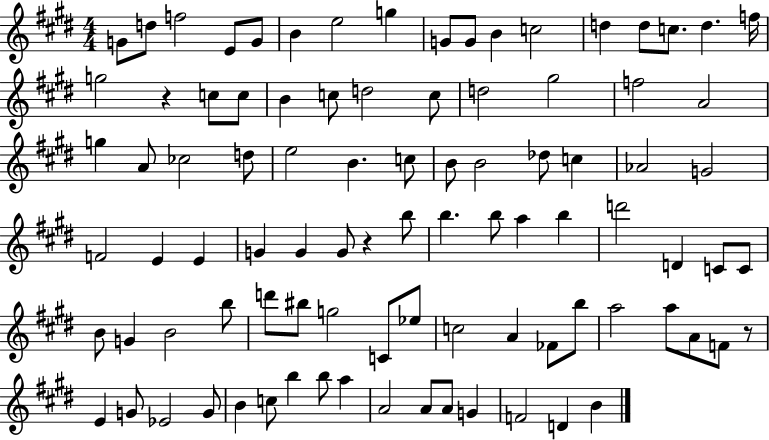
X:1
T:
M:4/4
L:1/8
K:E
=G =d =f4 E =G | B2 e4 =g2 | =G =G B2 =c4 | =d2 =d =c3/2 =d3 =f/2 |
=g4 z2 =c =c | B2 =c =d4 =c | =d4 g4 | =f4 A4 |
=g2 A _c4 =d | e4 B3 =c | B B4 _d =c2 | _A4 =G4 |
=F4 E2 E2 | =G2 =G2 =G z2 b | b3 b a2 b2 | =d'4 =D2 =C =C |
B =G2 B4 b | =d' ^b =g4 =C _e | =c4 A2 _F b | a4 a A =F z |
E2 =G _E4 =G | B2 =c b2 b a2 | A4 A A =G2 | =F4 =D2 B2 |]